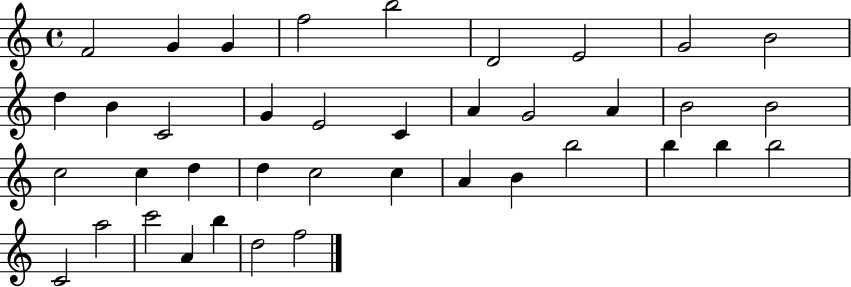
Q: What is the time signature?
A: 4/4